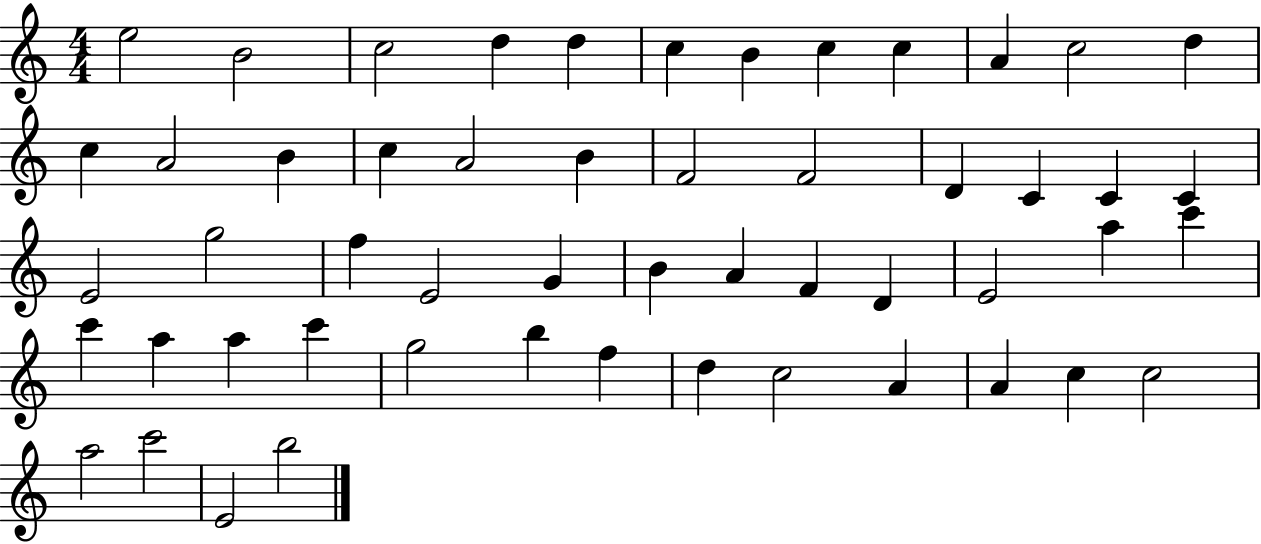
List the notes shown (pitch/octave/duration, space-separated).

E5/h B4/h C5/h D5/q D5/q C5/q B4/q C5/q C5/q A4/q C5/h D5/q C5/q A4/h B4/q C5/q A4/h B4/q F4/h F4/h D4/q C4/q C4/q C4/q E4/h G5/h F5/q E4/h G4/q B4/q A4/q F4/q D4/q E4/h A5/q C6/q C6/q A5/q A5/q C6/q G5/h B5/q F5/q D5/q C5/h A4/q A4/q C5/q C5/h A5/h C6/h E4/h B5/h